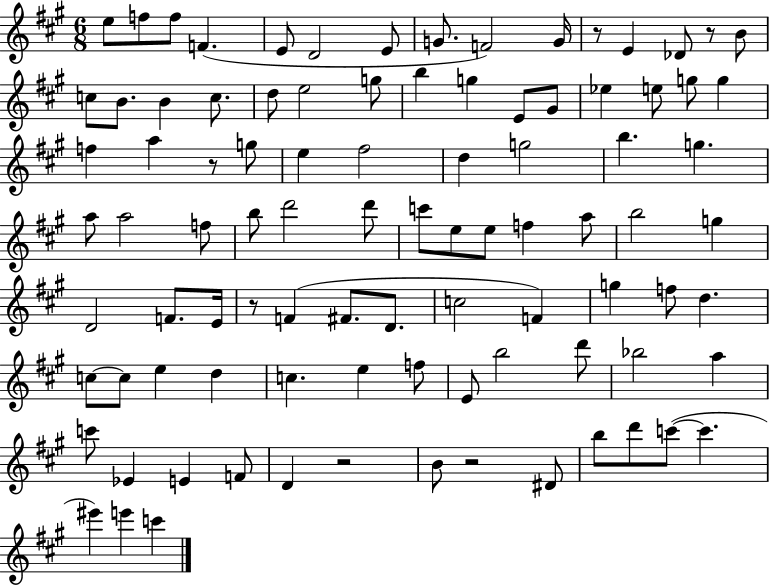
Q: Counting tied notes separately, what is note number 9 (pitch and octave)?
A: F4